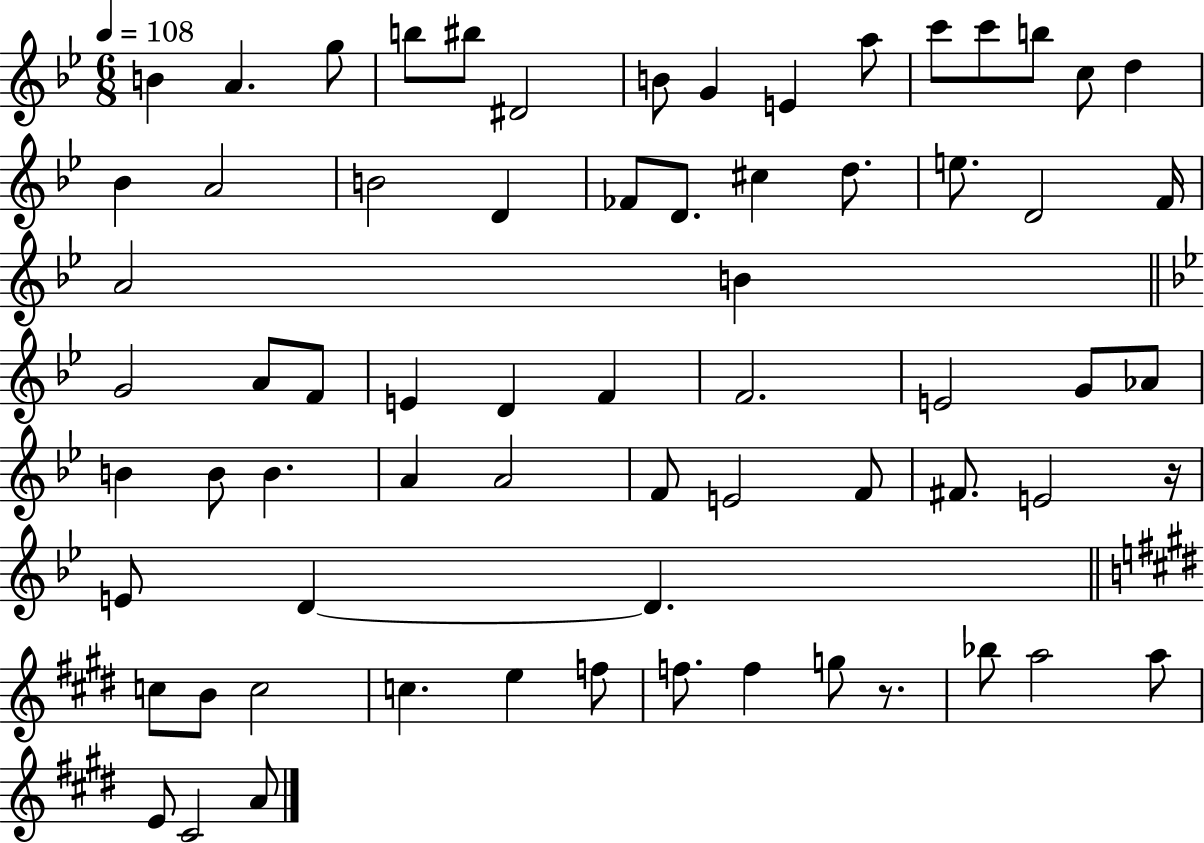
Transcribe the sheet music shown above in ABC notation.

X:1
T:
M:6/8
L:1/8
Q:1/4=108
K:Bb
=B2 A3 g | =b ^b ^D4 | =B G2 =E2 a | c' c' =b c d2 |
B2 A4 | =B4 D2 | _F D3/2 ^c2 d3/2 | =e3/2 D4 F/2 |
A4 =B2 ||
K:Bb
G4 A F | =E2 D2 F2 | F6 | =E4 G _A |
=B2 =B =B3 | A2 A4 | F =E4 F | ^F3/2 =E4 z/2 |
=E D2- D3 ||
K:E
=c B =c4 | =c3 e2 =f | =f3/2 =f2 =g z3/2 | _b a4 a |
E C4 A |]